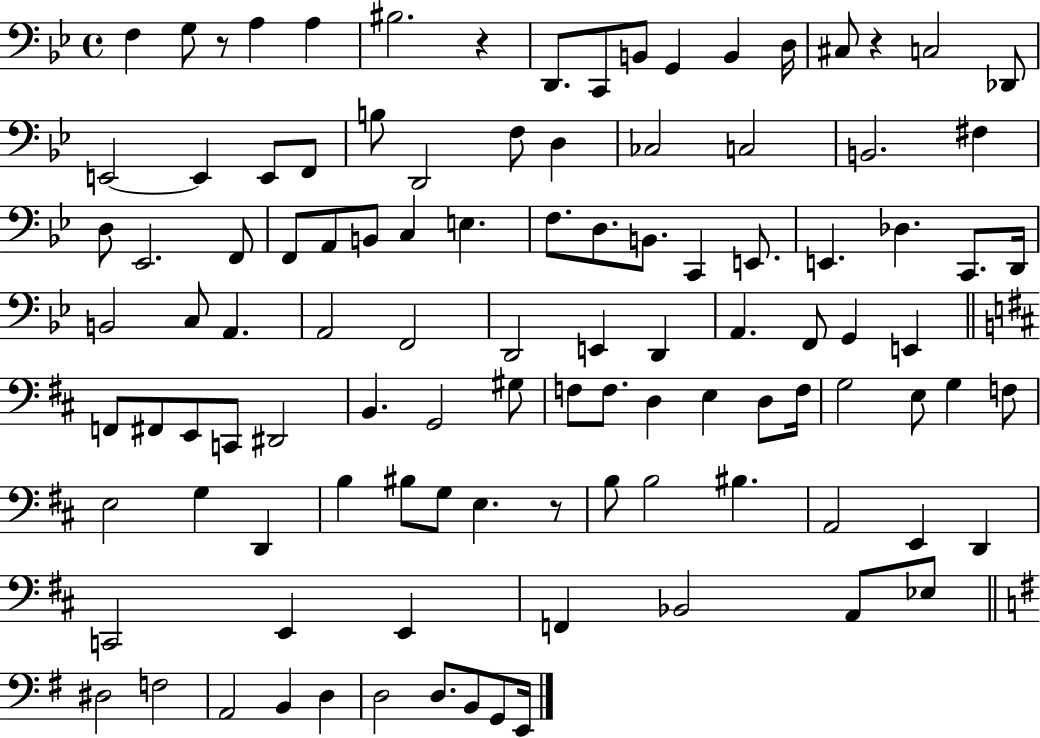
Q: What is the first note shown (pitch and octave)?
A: F3